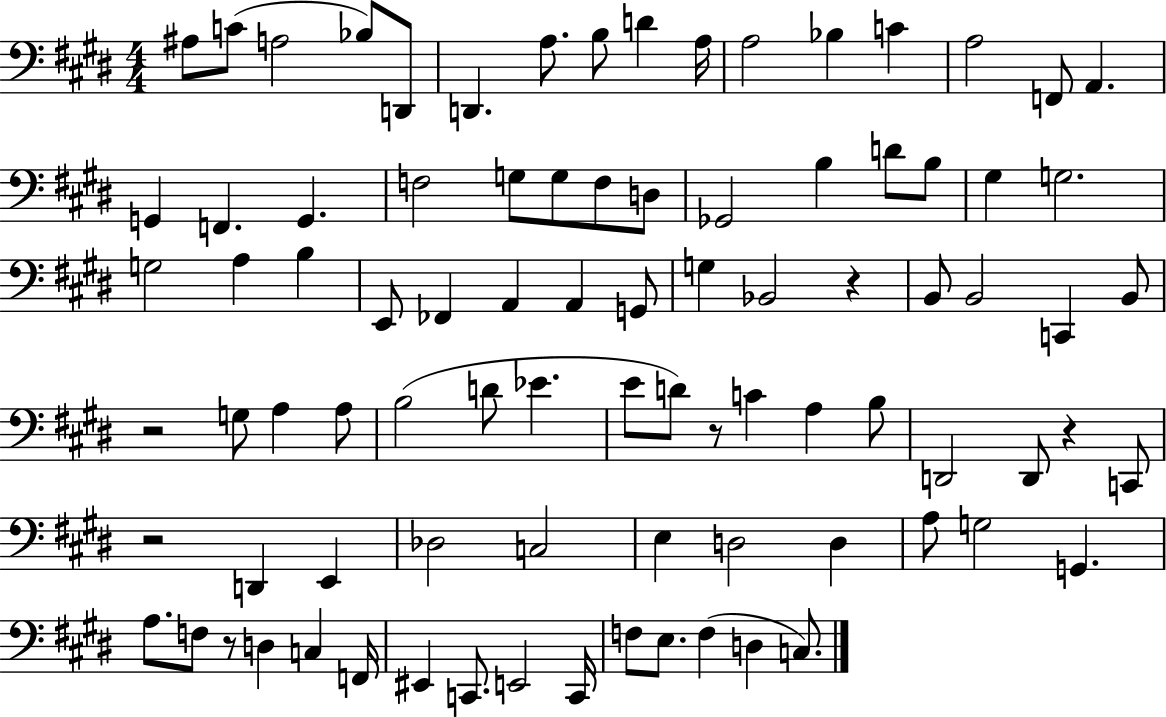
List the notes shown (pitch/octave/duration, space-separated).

A#3/e C4/e A3/h Bb3/e D2/e D2/q. A3/e. B3/e D4/q A3/s A3/h Bb3/q C4/q A3/h F2/e A2/q. G2/q F2/q. G2/q. F3/h G3/e G3/e F3/e D3/e Gb2/h B3/q D4/e B3/e G#3/q G3/h. G3/h A3/q B3/q E2/e Fb2/q A2/q A2/q G2/e G3/q Bb2/h R/q B2/e B2/h C2/q B2/e R/h G3/e A3/q A3/e B3/h D4/e Eb4/q. E4/e D4/e R/e C4/q A3/q B3/e D2/h D2/e R/q C2/e R/h D2/q E2/q Db3/h C3/h E3/q D3/h D3/q A3/e G3/h G2/q. A3/e. F3/e R/e D3/q C3/q F2/s E#2/q C2/e. E2/h C2/s F3/e E3/e. F3/q D3/q C3/e.